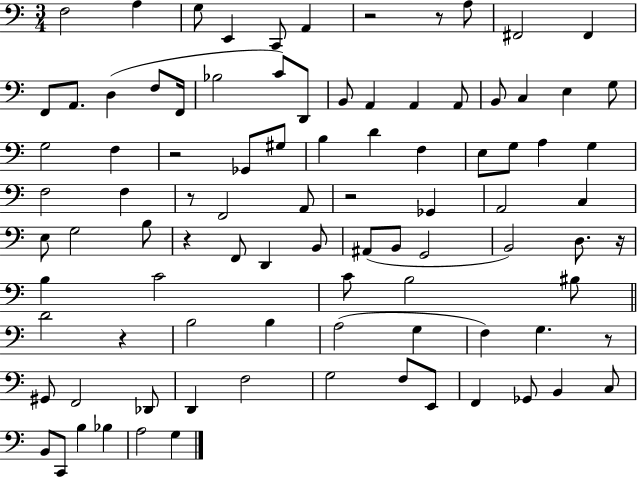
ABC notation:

X:1
T:
M:3/4
L:1/8
K:C clef=bass
F,4 A,2 | G, E,,2 C,, A,,2 | z4 z A, | ^F,,4 ^F,,2 |
F,, A,,3/2 (D,2 F, F,,/2 | _B,4 C) D,, | B,, A,,2 A,,2 A,, | B,, C,2 E,2 G, |
G,4 F,2 | z4 _G,, ^G, | B,2 D2 F,2 | E, G, A,2 G,2 |
F,4 F,2 | z F,,4 A,, | z4 _G,,2 | A,,4 C,2 |
E, G,4 B, | z2 F,, D,,2 B,, | (^A,, B,, G,,4 | B,,4) D,3/2 z/2 |
B,2 C4 | C B,4 ^B, ||
K:C clef=bass
D4 z2 | B,4 B,2 | (A,4 G,2 | F,2) G,3 z |
^G,, F,,4 _D,, | D,,2 F,4 | G,4 F, E,, | F,,2 _G,, B,,2 C, |
B,, C,, B,2 _B,2 | A,4 G,2 |]